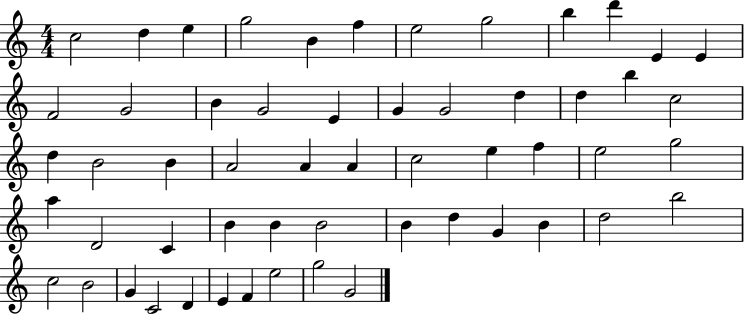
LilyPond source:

{
  \clef treble
  \numericTimeSignature
  \time 4/4
  \key c \major
  c''2 d''4 e''4 | g''2 b'4 f''4 | e''2 g''2 | b''4 d'''4 e'4 e'4 | \break f'2 g'2 | b'4 g'2 e'4 | g'4 g'2 d''4 | d''4 b''4 c''2 | \break d''4 b'2 b'4 | a'2 a'4 a'4 | c''2 e''4 f''4 | e''2 g''2 | \break a''4 d'2 c'4 | b'4 b'4 b'2 | b'4 d''4 g'4 b'4 | d''2 b''2 | \break c''2 b'2 | g'4 c'2 d'4 | e'4 f'4 e''2 | g''2 g'2 | \break \bar "|."
}